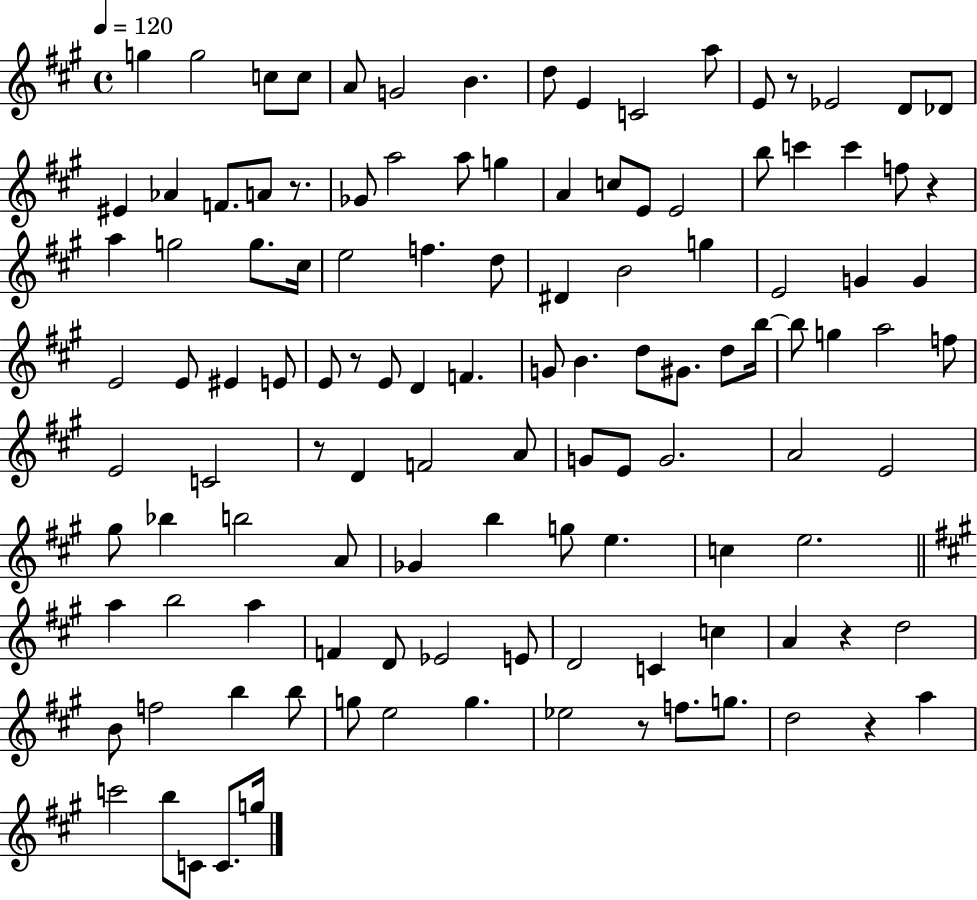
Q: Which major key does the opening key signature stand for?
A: A major